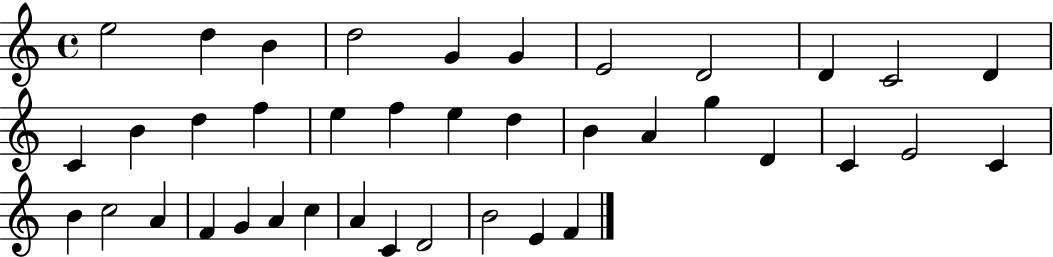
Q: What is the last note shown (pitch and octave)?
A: F4